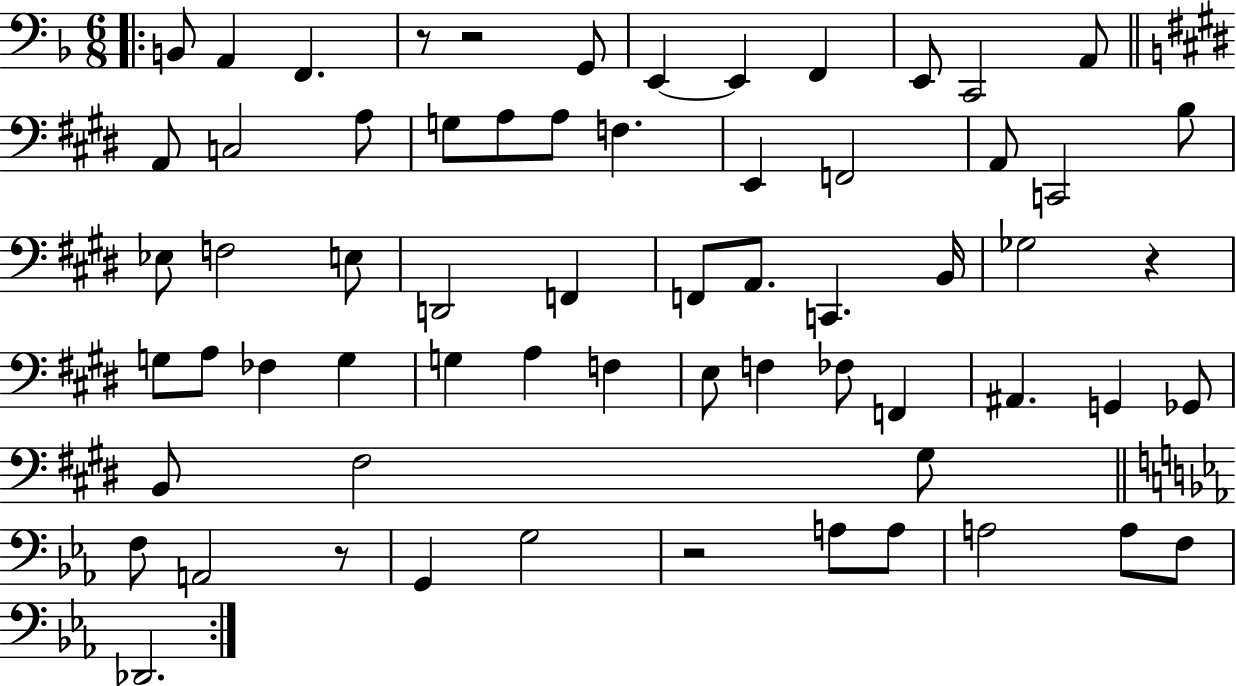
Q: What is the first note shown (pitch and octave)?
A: B2